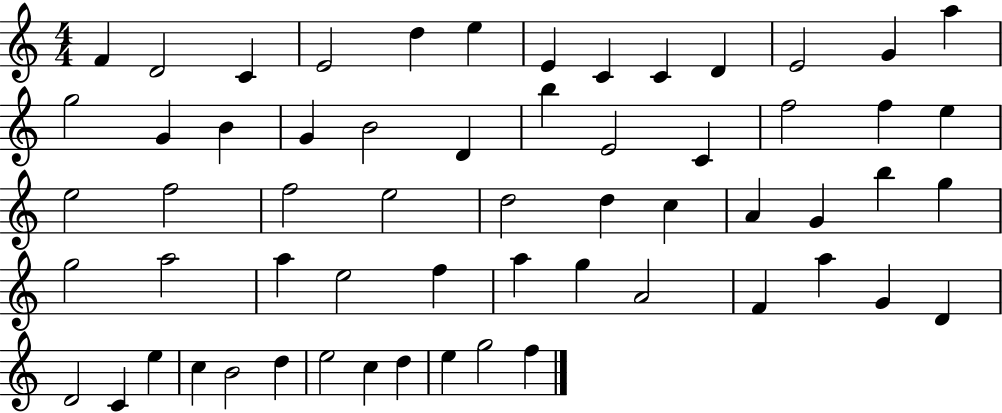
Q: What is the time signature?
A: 4/4